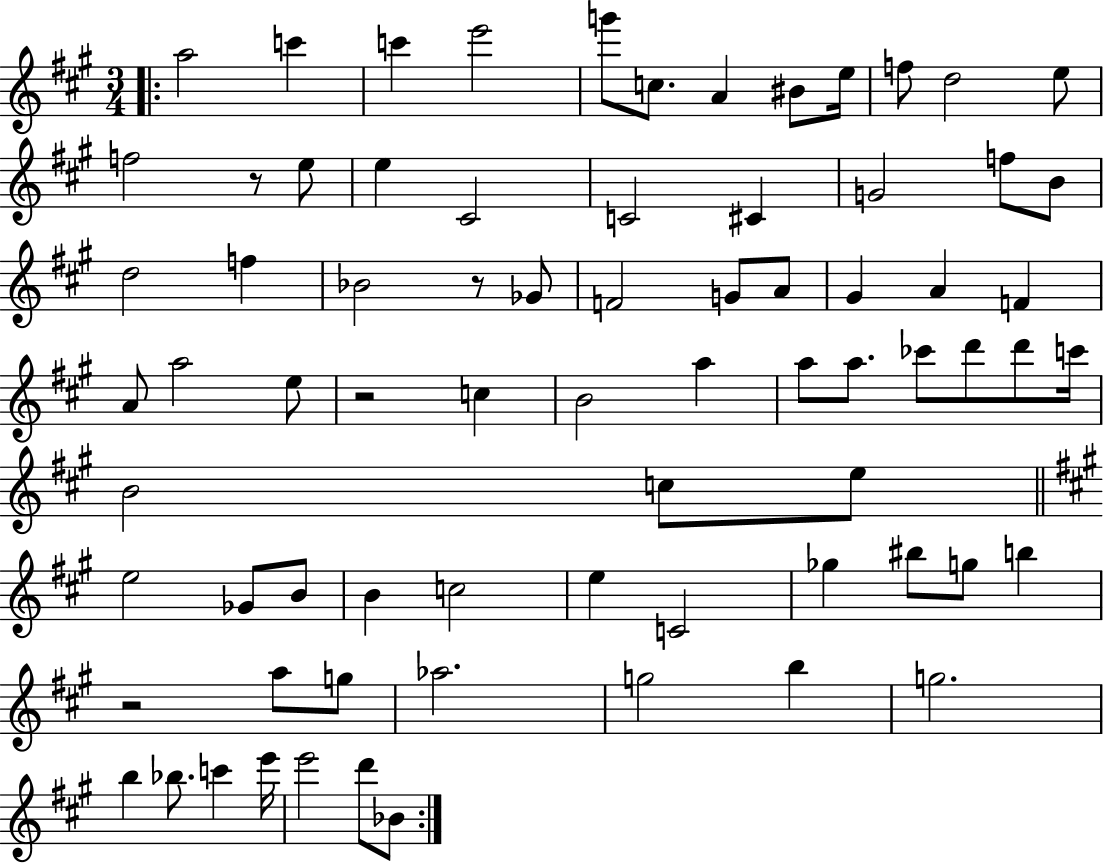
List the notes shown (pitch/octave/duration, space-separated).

A5/h C6/q C6/q E6/h G6/e C5/e. A4/q B#4/e E5/s F5/e D5/h E5/e F5/h R/e E5/e E5/q C#4/h C4/h C#4/q G4/h F5/e B4/e D5/h F5/q Bb4/h R/e Gb4/e F4/h G4/e A4/e G#4/q A4/q F4/q A4/e A5/h E5/e R/h C5/q B4/h A5/q A5/e A5/e. Cb6/e D6/e D6/e C6/s B4/h C5/e E5/e E5/h Gb4/e B4/e B4/q C5/h E5/q C4/h Gb5/q B#5/e G5/e B5/q R/h A5/e G5/e Ab5/h. G5/h B5/q G5/h. B5/q Bb5/e. C6/q E6/s E6/h D6/e Bb4/e